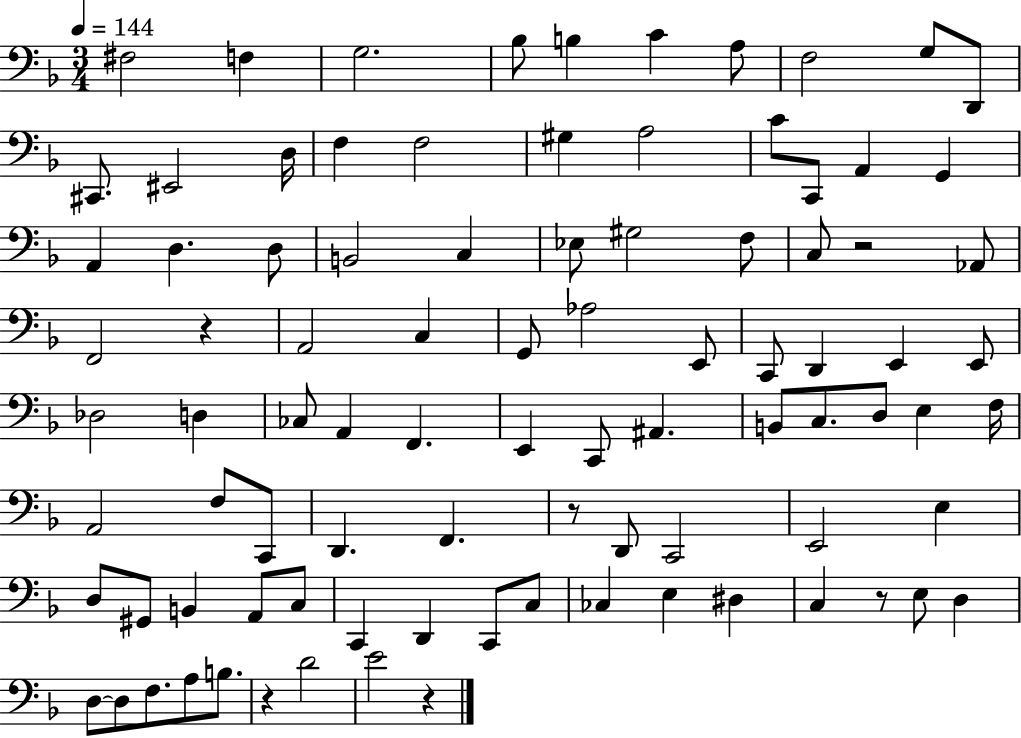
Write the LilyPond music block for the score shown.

{
  \clef bass
  \numericTimeSignature
  \time 3/4
  \key f \major
  \tempo 4 = 144
  fis2 f4 | g2. | bes8 b4 c'4 a8 | f2 g8 d,8 | \break cis,8. eis,2 d16 | f4 f2 | gis4 a2 | c'8 c,8 a,4 g,4 | \break a,4 d4. d8 | b,2 c4 | ees8 gis2 f8 | c8 r2 aes,8 | \break f,2 r4 | a,2 c4 | g,8 aes2 e,8 | c,8 d,4 e,4 e,8 | \break des2 d4 | ces8 a,4 f,4. | e,4 c,8 ais,4. | b,8 c8. d8 e4 f16 | \break a,2 f8 c,8 | d,4. f,4. | r8 d,8 c,2 | e,2 e4 | \break d8 gis,8 b,4 a,8 c8 | c,4 d,4 c,8 c8 | ces4 e4 dis4 | c4 r8 e8 d4 | \break d8~ d8 f8. a8 b8. | r4 d'2 | e'2 r4 | \bar "|."
}